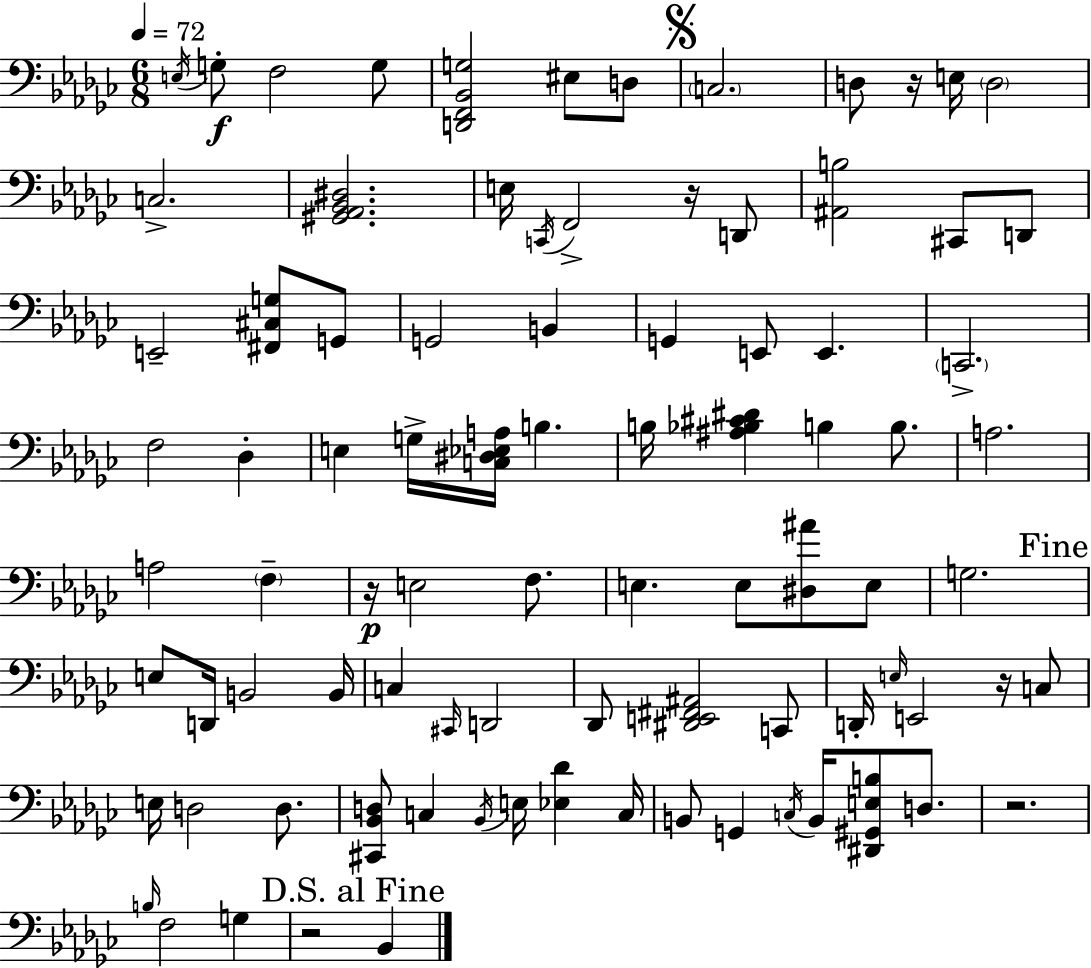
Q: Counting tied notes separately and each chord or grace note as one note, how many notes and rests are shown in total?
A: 88